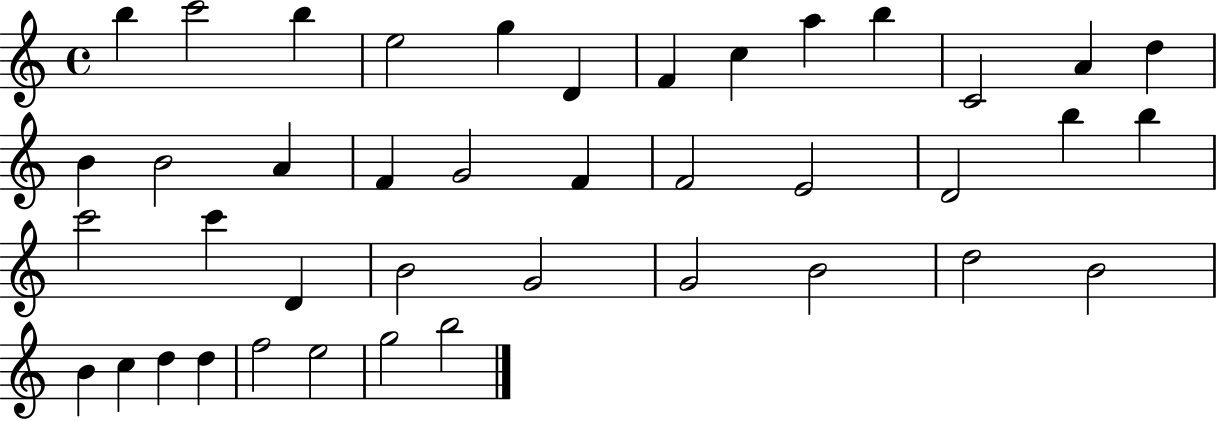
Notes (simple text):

B5/q C6/h B5/q E5/h G5/q D4/q F4/q C5/q A5/q B5/q C4/h A4/q D5/q B4/q B4/h A4/q F4/q G4/h F4/q F4/h E4/h D4/h B5/q B5/q C6/h C6/q D4/q B4/h G4/h G4/h B4/h D5/h B4/h B4/q C5/q D5/q D5/q F5/h E5/h G5/h B5/h